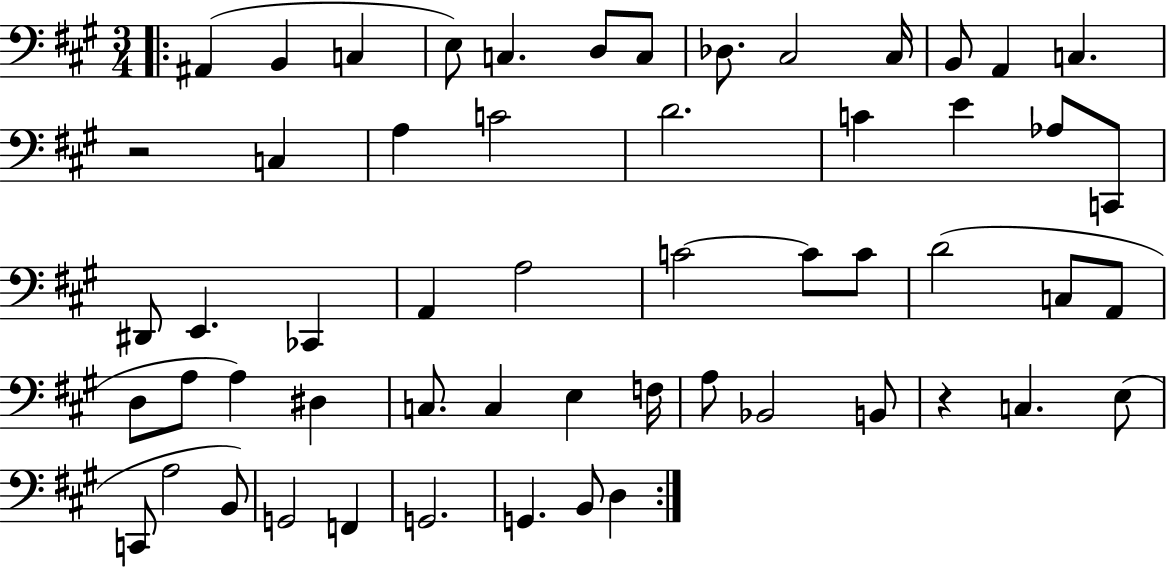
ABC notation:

X:1
T:
M:3/4
L:1/8
K:A clef=bass
|: (^A,,2 B,,2 =C,2 | E,) =C,3 D, =C, | _D,3/2 C,4 C,/2 | B,, A,,2 =C,3 |
z4 =C,2 | A,2 =C4 | D6 | =C2 E2 _A, =C,, |
^D,, E,,3 _C,,2 | A,,2 A,4 | =C4- =C =C | (D4 =C, A,, |
D, A, A,2) ^D,2 | =C,3/2 =C,2 E,2 =F,/2 | A, _B,,4 =B,, | z2 =C,3 (E, |
=C,, A,4 B,,) | =G,,4 =F,,2 | =G,,6 | =G,,3 B,, D,2 :|